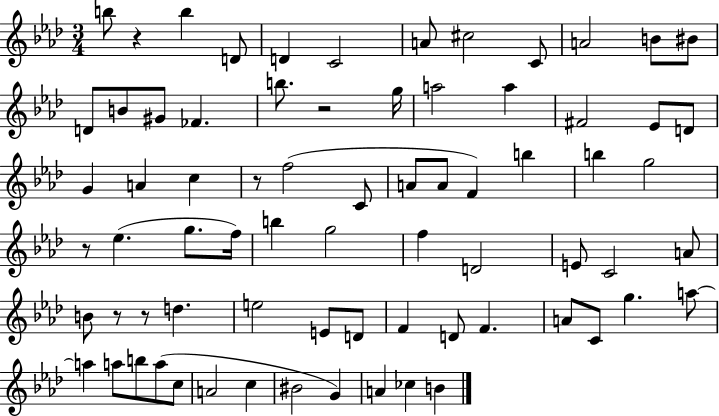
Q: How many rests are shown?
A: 6